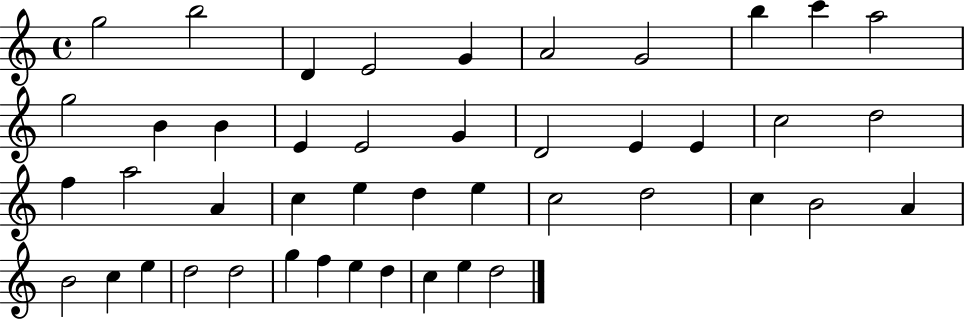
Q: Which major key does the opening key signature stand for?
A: C major